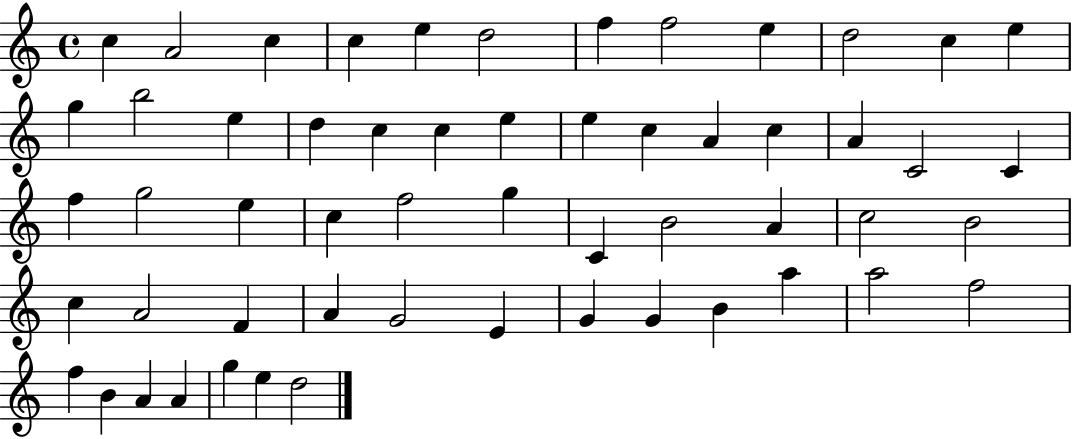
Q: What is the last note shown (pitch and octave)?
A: D5